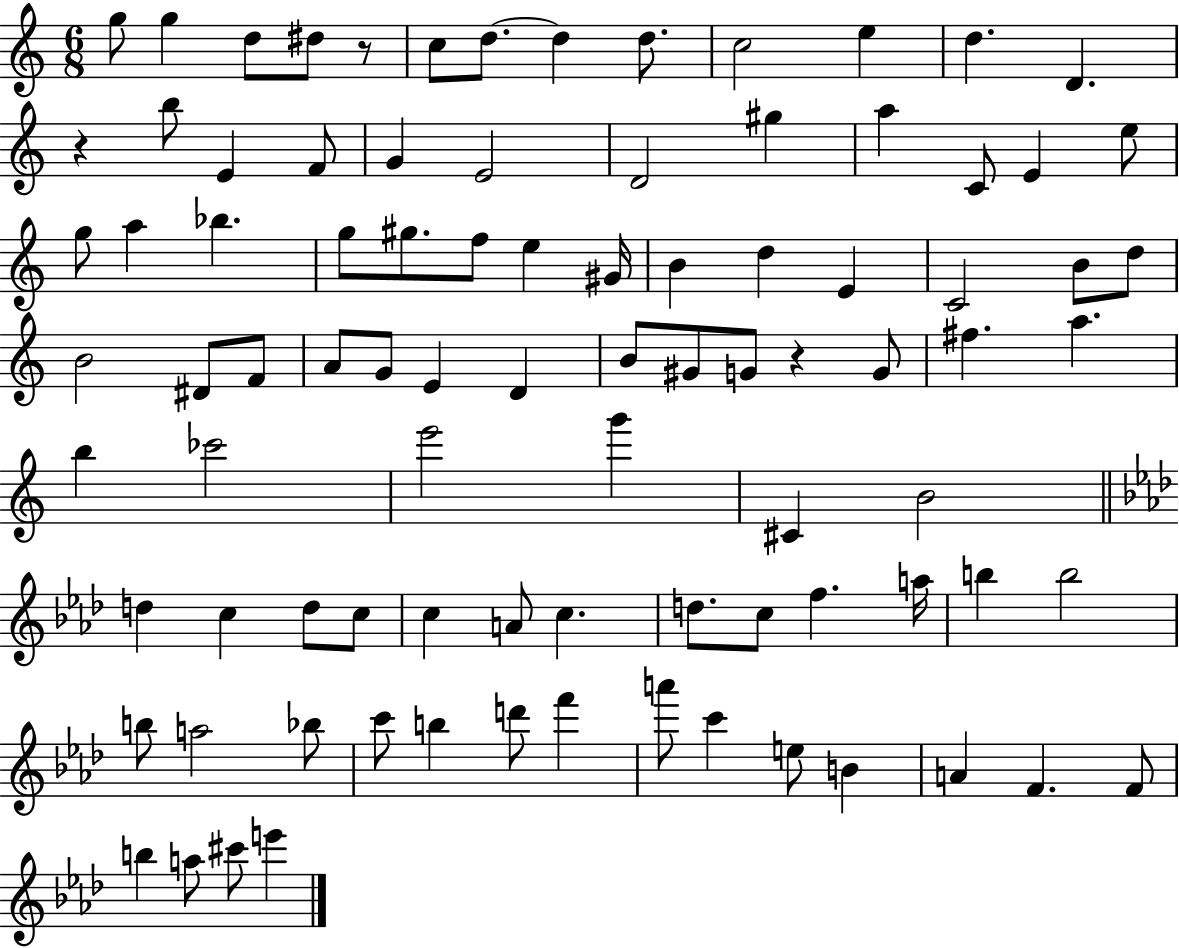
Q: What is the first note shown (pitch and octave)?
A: G5